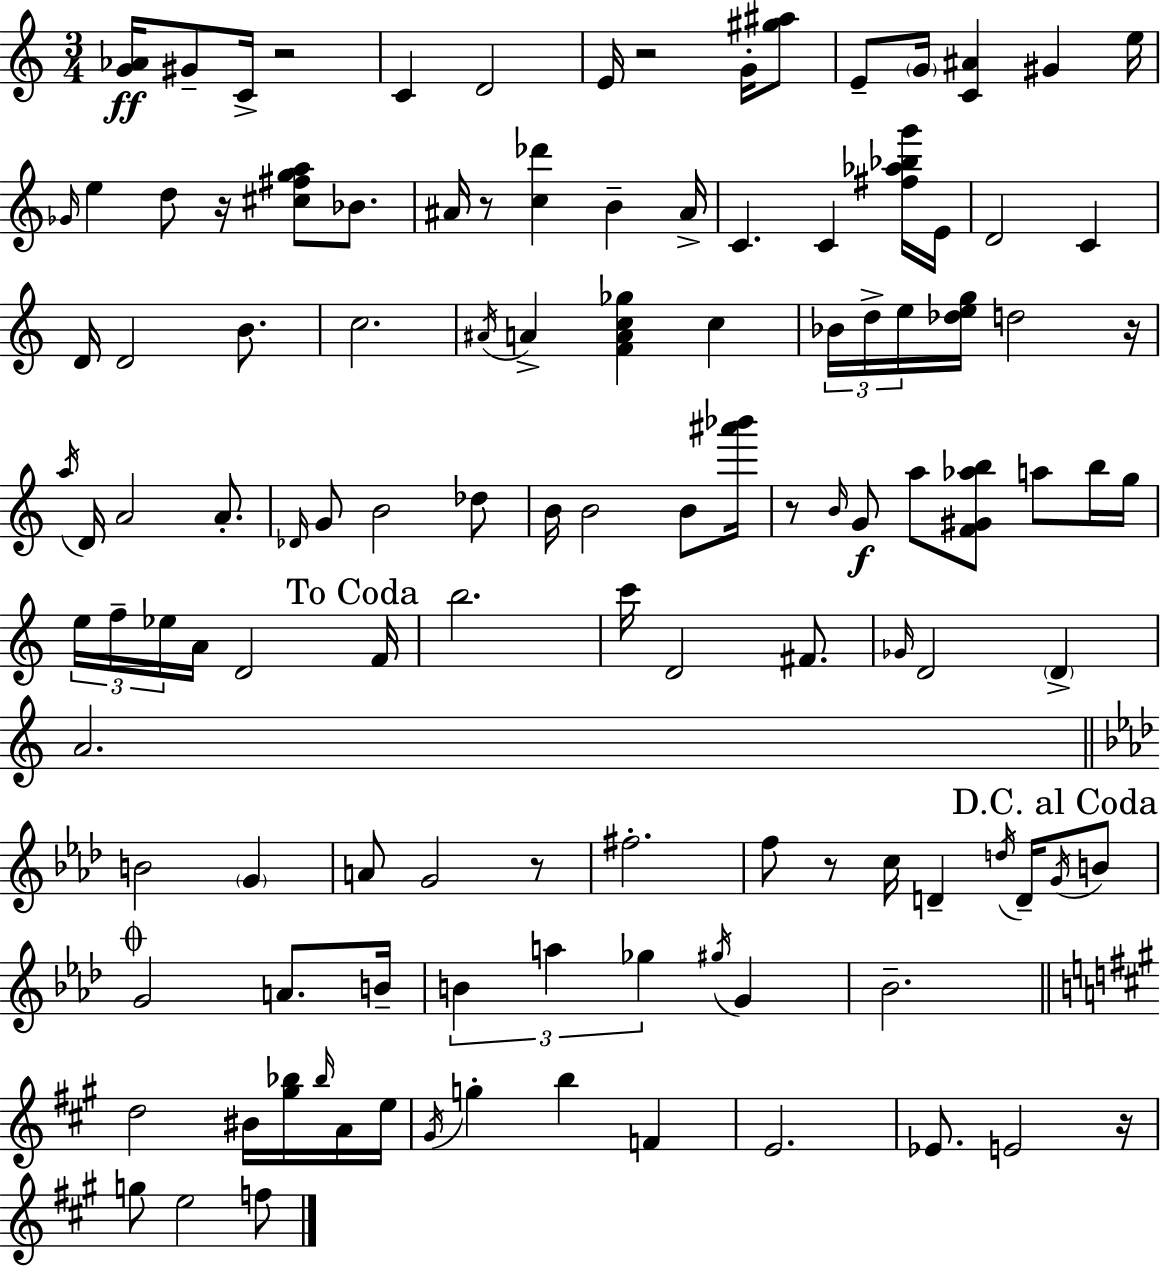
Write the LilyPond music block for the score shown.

{
  \clef treble
  \numericTimeSignature
  \time 3/4
  \key a \minor
  <g' aes'>16\ff gis'8-- c'16-> r2 | c'4 d'2 | e'16 r2 g'16-. <gis'' ais''>8 | e'8-- \parenthesize g'16 <c' ais'>4 gis'4 e''16 | \break \grace { ges'16 } e''4 d''8 r16 <cis'' fis'' g'' a''>8 bes'8. | ais'16 r8 <c'' des'''>4 b'4-- ais'16-> | c'4. c'4 <fis'' aes'' bes'' g'''>16 e'16 | d'2 c'4 | \break d'16 d'2 b'8. | c''2. | \acciaccatura { ais'16 } a'4-> <f' a' c'' ges''>4 c''4 | \tuplet 3/2 { bes'16 d''16-> e''16 } <des'' e'' g''>16 d''2 r16 | \break \acciaccatura { a''16 } d'16 a'2 a'8.-. | \grace { des'16 } g'8 b'2 des''8 | b'16 b'2 b'8 <ais''' bes'''>16 | r8 \grace { b'16 } g'8\f a''8 <f' gis' aes'' b''>8 a''8 b''16 g''16 | \break \tuplet 3/2 { e''16 f''16-- ees''16 } a'16 d'2 f'16 | \once \override Score.RehearsalMark.break-visibility = #begin-of-line-invisible \once \override Score.RehearsalMark.self-alignment-X = #RIGHT \mark "To Coda" b''2. | c'''16 d'2 fis'8. | \grace { ges'16 } d'2 \parenthesize d'4-> | \break a'2. | \bar "||" \break \key aes \major b'2 \parenthesize g'4 | a'8 g'2 r8 | fis''2.-. | f''8 r8 c''16 d'4-- \acciaccatura { d''16 } d'16-- \acciaccatura { g'16 } b'8 | \break \once \override Score.RehearsalMark.break-visibility = #begin-of-line-invisible \once \override Score.RehearsalMark.self-alignment-X = #RIGHT \mark "D.C. al Coda" <>^\markup { \musicglyph "scripts.coda" } g'2 a'8. b'16-- | \tuplet 3/2 { b'4 a''4 ges''4 } \acciaccatura { gis''16 } g'4 | bes'2.-- | \bar "||" \break \key a \major d''2 bis'16 <gis'' bes''>16 \grace { bes''16 } a'16 e''16 | \acciaccatura { gis'16 } g''4-. b''4 f'4 | e'2. | ees'8. e'2 r16 | \break g''8 e''2 f''8 | \bar "|."
}